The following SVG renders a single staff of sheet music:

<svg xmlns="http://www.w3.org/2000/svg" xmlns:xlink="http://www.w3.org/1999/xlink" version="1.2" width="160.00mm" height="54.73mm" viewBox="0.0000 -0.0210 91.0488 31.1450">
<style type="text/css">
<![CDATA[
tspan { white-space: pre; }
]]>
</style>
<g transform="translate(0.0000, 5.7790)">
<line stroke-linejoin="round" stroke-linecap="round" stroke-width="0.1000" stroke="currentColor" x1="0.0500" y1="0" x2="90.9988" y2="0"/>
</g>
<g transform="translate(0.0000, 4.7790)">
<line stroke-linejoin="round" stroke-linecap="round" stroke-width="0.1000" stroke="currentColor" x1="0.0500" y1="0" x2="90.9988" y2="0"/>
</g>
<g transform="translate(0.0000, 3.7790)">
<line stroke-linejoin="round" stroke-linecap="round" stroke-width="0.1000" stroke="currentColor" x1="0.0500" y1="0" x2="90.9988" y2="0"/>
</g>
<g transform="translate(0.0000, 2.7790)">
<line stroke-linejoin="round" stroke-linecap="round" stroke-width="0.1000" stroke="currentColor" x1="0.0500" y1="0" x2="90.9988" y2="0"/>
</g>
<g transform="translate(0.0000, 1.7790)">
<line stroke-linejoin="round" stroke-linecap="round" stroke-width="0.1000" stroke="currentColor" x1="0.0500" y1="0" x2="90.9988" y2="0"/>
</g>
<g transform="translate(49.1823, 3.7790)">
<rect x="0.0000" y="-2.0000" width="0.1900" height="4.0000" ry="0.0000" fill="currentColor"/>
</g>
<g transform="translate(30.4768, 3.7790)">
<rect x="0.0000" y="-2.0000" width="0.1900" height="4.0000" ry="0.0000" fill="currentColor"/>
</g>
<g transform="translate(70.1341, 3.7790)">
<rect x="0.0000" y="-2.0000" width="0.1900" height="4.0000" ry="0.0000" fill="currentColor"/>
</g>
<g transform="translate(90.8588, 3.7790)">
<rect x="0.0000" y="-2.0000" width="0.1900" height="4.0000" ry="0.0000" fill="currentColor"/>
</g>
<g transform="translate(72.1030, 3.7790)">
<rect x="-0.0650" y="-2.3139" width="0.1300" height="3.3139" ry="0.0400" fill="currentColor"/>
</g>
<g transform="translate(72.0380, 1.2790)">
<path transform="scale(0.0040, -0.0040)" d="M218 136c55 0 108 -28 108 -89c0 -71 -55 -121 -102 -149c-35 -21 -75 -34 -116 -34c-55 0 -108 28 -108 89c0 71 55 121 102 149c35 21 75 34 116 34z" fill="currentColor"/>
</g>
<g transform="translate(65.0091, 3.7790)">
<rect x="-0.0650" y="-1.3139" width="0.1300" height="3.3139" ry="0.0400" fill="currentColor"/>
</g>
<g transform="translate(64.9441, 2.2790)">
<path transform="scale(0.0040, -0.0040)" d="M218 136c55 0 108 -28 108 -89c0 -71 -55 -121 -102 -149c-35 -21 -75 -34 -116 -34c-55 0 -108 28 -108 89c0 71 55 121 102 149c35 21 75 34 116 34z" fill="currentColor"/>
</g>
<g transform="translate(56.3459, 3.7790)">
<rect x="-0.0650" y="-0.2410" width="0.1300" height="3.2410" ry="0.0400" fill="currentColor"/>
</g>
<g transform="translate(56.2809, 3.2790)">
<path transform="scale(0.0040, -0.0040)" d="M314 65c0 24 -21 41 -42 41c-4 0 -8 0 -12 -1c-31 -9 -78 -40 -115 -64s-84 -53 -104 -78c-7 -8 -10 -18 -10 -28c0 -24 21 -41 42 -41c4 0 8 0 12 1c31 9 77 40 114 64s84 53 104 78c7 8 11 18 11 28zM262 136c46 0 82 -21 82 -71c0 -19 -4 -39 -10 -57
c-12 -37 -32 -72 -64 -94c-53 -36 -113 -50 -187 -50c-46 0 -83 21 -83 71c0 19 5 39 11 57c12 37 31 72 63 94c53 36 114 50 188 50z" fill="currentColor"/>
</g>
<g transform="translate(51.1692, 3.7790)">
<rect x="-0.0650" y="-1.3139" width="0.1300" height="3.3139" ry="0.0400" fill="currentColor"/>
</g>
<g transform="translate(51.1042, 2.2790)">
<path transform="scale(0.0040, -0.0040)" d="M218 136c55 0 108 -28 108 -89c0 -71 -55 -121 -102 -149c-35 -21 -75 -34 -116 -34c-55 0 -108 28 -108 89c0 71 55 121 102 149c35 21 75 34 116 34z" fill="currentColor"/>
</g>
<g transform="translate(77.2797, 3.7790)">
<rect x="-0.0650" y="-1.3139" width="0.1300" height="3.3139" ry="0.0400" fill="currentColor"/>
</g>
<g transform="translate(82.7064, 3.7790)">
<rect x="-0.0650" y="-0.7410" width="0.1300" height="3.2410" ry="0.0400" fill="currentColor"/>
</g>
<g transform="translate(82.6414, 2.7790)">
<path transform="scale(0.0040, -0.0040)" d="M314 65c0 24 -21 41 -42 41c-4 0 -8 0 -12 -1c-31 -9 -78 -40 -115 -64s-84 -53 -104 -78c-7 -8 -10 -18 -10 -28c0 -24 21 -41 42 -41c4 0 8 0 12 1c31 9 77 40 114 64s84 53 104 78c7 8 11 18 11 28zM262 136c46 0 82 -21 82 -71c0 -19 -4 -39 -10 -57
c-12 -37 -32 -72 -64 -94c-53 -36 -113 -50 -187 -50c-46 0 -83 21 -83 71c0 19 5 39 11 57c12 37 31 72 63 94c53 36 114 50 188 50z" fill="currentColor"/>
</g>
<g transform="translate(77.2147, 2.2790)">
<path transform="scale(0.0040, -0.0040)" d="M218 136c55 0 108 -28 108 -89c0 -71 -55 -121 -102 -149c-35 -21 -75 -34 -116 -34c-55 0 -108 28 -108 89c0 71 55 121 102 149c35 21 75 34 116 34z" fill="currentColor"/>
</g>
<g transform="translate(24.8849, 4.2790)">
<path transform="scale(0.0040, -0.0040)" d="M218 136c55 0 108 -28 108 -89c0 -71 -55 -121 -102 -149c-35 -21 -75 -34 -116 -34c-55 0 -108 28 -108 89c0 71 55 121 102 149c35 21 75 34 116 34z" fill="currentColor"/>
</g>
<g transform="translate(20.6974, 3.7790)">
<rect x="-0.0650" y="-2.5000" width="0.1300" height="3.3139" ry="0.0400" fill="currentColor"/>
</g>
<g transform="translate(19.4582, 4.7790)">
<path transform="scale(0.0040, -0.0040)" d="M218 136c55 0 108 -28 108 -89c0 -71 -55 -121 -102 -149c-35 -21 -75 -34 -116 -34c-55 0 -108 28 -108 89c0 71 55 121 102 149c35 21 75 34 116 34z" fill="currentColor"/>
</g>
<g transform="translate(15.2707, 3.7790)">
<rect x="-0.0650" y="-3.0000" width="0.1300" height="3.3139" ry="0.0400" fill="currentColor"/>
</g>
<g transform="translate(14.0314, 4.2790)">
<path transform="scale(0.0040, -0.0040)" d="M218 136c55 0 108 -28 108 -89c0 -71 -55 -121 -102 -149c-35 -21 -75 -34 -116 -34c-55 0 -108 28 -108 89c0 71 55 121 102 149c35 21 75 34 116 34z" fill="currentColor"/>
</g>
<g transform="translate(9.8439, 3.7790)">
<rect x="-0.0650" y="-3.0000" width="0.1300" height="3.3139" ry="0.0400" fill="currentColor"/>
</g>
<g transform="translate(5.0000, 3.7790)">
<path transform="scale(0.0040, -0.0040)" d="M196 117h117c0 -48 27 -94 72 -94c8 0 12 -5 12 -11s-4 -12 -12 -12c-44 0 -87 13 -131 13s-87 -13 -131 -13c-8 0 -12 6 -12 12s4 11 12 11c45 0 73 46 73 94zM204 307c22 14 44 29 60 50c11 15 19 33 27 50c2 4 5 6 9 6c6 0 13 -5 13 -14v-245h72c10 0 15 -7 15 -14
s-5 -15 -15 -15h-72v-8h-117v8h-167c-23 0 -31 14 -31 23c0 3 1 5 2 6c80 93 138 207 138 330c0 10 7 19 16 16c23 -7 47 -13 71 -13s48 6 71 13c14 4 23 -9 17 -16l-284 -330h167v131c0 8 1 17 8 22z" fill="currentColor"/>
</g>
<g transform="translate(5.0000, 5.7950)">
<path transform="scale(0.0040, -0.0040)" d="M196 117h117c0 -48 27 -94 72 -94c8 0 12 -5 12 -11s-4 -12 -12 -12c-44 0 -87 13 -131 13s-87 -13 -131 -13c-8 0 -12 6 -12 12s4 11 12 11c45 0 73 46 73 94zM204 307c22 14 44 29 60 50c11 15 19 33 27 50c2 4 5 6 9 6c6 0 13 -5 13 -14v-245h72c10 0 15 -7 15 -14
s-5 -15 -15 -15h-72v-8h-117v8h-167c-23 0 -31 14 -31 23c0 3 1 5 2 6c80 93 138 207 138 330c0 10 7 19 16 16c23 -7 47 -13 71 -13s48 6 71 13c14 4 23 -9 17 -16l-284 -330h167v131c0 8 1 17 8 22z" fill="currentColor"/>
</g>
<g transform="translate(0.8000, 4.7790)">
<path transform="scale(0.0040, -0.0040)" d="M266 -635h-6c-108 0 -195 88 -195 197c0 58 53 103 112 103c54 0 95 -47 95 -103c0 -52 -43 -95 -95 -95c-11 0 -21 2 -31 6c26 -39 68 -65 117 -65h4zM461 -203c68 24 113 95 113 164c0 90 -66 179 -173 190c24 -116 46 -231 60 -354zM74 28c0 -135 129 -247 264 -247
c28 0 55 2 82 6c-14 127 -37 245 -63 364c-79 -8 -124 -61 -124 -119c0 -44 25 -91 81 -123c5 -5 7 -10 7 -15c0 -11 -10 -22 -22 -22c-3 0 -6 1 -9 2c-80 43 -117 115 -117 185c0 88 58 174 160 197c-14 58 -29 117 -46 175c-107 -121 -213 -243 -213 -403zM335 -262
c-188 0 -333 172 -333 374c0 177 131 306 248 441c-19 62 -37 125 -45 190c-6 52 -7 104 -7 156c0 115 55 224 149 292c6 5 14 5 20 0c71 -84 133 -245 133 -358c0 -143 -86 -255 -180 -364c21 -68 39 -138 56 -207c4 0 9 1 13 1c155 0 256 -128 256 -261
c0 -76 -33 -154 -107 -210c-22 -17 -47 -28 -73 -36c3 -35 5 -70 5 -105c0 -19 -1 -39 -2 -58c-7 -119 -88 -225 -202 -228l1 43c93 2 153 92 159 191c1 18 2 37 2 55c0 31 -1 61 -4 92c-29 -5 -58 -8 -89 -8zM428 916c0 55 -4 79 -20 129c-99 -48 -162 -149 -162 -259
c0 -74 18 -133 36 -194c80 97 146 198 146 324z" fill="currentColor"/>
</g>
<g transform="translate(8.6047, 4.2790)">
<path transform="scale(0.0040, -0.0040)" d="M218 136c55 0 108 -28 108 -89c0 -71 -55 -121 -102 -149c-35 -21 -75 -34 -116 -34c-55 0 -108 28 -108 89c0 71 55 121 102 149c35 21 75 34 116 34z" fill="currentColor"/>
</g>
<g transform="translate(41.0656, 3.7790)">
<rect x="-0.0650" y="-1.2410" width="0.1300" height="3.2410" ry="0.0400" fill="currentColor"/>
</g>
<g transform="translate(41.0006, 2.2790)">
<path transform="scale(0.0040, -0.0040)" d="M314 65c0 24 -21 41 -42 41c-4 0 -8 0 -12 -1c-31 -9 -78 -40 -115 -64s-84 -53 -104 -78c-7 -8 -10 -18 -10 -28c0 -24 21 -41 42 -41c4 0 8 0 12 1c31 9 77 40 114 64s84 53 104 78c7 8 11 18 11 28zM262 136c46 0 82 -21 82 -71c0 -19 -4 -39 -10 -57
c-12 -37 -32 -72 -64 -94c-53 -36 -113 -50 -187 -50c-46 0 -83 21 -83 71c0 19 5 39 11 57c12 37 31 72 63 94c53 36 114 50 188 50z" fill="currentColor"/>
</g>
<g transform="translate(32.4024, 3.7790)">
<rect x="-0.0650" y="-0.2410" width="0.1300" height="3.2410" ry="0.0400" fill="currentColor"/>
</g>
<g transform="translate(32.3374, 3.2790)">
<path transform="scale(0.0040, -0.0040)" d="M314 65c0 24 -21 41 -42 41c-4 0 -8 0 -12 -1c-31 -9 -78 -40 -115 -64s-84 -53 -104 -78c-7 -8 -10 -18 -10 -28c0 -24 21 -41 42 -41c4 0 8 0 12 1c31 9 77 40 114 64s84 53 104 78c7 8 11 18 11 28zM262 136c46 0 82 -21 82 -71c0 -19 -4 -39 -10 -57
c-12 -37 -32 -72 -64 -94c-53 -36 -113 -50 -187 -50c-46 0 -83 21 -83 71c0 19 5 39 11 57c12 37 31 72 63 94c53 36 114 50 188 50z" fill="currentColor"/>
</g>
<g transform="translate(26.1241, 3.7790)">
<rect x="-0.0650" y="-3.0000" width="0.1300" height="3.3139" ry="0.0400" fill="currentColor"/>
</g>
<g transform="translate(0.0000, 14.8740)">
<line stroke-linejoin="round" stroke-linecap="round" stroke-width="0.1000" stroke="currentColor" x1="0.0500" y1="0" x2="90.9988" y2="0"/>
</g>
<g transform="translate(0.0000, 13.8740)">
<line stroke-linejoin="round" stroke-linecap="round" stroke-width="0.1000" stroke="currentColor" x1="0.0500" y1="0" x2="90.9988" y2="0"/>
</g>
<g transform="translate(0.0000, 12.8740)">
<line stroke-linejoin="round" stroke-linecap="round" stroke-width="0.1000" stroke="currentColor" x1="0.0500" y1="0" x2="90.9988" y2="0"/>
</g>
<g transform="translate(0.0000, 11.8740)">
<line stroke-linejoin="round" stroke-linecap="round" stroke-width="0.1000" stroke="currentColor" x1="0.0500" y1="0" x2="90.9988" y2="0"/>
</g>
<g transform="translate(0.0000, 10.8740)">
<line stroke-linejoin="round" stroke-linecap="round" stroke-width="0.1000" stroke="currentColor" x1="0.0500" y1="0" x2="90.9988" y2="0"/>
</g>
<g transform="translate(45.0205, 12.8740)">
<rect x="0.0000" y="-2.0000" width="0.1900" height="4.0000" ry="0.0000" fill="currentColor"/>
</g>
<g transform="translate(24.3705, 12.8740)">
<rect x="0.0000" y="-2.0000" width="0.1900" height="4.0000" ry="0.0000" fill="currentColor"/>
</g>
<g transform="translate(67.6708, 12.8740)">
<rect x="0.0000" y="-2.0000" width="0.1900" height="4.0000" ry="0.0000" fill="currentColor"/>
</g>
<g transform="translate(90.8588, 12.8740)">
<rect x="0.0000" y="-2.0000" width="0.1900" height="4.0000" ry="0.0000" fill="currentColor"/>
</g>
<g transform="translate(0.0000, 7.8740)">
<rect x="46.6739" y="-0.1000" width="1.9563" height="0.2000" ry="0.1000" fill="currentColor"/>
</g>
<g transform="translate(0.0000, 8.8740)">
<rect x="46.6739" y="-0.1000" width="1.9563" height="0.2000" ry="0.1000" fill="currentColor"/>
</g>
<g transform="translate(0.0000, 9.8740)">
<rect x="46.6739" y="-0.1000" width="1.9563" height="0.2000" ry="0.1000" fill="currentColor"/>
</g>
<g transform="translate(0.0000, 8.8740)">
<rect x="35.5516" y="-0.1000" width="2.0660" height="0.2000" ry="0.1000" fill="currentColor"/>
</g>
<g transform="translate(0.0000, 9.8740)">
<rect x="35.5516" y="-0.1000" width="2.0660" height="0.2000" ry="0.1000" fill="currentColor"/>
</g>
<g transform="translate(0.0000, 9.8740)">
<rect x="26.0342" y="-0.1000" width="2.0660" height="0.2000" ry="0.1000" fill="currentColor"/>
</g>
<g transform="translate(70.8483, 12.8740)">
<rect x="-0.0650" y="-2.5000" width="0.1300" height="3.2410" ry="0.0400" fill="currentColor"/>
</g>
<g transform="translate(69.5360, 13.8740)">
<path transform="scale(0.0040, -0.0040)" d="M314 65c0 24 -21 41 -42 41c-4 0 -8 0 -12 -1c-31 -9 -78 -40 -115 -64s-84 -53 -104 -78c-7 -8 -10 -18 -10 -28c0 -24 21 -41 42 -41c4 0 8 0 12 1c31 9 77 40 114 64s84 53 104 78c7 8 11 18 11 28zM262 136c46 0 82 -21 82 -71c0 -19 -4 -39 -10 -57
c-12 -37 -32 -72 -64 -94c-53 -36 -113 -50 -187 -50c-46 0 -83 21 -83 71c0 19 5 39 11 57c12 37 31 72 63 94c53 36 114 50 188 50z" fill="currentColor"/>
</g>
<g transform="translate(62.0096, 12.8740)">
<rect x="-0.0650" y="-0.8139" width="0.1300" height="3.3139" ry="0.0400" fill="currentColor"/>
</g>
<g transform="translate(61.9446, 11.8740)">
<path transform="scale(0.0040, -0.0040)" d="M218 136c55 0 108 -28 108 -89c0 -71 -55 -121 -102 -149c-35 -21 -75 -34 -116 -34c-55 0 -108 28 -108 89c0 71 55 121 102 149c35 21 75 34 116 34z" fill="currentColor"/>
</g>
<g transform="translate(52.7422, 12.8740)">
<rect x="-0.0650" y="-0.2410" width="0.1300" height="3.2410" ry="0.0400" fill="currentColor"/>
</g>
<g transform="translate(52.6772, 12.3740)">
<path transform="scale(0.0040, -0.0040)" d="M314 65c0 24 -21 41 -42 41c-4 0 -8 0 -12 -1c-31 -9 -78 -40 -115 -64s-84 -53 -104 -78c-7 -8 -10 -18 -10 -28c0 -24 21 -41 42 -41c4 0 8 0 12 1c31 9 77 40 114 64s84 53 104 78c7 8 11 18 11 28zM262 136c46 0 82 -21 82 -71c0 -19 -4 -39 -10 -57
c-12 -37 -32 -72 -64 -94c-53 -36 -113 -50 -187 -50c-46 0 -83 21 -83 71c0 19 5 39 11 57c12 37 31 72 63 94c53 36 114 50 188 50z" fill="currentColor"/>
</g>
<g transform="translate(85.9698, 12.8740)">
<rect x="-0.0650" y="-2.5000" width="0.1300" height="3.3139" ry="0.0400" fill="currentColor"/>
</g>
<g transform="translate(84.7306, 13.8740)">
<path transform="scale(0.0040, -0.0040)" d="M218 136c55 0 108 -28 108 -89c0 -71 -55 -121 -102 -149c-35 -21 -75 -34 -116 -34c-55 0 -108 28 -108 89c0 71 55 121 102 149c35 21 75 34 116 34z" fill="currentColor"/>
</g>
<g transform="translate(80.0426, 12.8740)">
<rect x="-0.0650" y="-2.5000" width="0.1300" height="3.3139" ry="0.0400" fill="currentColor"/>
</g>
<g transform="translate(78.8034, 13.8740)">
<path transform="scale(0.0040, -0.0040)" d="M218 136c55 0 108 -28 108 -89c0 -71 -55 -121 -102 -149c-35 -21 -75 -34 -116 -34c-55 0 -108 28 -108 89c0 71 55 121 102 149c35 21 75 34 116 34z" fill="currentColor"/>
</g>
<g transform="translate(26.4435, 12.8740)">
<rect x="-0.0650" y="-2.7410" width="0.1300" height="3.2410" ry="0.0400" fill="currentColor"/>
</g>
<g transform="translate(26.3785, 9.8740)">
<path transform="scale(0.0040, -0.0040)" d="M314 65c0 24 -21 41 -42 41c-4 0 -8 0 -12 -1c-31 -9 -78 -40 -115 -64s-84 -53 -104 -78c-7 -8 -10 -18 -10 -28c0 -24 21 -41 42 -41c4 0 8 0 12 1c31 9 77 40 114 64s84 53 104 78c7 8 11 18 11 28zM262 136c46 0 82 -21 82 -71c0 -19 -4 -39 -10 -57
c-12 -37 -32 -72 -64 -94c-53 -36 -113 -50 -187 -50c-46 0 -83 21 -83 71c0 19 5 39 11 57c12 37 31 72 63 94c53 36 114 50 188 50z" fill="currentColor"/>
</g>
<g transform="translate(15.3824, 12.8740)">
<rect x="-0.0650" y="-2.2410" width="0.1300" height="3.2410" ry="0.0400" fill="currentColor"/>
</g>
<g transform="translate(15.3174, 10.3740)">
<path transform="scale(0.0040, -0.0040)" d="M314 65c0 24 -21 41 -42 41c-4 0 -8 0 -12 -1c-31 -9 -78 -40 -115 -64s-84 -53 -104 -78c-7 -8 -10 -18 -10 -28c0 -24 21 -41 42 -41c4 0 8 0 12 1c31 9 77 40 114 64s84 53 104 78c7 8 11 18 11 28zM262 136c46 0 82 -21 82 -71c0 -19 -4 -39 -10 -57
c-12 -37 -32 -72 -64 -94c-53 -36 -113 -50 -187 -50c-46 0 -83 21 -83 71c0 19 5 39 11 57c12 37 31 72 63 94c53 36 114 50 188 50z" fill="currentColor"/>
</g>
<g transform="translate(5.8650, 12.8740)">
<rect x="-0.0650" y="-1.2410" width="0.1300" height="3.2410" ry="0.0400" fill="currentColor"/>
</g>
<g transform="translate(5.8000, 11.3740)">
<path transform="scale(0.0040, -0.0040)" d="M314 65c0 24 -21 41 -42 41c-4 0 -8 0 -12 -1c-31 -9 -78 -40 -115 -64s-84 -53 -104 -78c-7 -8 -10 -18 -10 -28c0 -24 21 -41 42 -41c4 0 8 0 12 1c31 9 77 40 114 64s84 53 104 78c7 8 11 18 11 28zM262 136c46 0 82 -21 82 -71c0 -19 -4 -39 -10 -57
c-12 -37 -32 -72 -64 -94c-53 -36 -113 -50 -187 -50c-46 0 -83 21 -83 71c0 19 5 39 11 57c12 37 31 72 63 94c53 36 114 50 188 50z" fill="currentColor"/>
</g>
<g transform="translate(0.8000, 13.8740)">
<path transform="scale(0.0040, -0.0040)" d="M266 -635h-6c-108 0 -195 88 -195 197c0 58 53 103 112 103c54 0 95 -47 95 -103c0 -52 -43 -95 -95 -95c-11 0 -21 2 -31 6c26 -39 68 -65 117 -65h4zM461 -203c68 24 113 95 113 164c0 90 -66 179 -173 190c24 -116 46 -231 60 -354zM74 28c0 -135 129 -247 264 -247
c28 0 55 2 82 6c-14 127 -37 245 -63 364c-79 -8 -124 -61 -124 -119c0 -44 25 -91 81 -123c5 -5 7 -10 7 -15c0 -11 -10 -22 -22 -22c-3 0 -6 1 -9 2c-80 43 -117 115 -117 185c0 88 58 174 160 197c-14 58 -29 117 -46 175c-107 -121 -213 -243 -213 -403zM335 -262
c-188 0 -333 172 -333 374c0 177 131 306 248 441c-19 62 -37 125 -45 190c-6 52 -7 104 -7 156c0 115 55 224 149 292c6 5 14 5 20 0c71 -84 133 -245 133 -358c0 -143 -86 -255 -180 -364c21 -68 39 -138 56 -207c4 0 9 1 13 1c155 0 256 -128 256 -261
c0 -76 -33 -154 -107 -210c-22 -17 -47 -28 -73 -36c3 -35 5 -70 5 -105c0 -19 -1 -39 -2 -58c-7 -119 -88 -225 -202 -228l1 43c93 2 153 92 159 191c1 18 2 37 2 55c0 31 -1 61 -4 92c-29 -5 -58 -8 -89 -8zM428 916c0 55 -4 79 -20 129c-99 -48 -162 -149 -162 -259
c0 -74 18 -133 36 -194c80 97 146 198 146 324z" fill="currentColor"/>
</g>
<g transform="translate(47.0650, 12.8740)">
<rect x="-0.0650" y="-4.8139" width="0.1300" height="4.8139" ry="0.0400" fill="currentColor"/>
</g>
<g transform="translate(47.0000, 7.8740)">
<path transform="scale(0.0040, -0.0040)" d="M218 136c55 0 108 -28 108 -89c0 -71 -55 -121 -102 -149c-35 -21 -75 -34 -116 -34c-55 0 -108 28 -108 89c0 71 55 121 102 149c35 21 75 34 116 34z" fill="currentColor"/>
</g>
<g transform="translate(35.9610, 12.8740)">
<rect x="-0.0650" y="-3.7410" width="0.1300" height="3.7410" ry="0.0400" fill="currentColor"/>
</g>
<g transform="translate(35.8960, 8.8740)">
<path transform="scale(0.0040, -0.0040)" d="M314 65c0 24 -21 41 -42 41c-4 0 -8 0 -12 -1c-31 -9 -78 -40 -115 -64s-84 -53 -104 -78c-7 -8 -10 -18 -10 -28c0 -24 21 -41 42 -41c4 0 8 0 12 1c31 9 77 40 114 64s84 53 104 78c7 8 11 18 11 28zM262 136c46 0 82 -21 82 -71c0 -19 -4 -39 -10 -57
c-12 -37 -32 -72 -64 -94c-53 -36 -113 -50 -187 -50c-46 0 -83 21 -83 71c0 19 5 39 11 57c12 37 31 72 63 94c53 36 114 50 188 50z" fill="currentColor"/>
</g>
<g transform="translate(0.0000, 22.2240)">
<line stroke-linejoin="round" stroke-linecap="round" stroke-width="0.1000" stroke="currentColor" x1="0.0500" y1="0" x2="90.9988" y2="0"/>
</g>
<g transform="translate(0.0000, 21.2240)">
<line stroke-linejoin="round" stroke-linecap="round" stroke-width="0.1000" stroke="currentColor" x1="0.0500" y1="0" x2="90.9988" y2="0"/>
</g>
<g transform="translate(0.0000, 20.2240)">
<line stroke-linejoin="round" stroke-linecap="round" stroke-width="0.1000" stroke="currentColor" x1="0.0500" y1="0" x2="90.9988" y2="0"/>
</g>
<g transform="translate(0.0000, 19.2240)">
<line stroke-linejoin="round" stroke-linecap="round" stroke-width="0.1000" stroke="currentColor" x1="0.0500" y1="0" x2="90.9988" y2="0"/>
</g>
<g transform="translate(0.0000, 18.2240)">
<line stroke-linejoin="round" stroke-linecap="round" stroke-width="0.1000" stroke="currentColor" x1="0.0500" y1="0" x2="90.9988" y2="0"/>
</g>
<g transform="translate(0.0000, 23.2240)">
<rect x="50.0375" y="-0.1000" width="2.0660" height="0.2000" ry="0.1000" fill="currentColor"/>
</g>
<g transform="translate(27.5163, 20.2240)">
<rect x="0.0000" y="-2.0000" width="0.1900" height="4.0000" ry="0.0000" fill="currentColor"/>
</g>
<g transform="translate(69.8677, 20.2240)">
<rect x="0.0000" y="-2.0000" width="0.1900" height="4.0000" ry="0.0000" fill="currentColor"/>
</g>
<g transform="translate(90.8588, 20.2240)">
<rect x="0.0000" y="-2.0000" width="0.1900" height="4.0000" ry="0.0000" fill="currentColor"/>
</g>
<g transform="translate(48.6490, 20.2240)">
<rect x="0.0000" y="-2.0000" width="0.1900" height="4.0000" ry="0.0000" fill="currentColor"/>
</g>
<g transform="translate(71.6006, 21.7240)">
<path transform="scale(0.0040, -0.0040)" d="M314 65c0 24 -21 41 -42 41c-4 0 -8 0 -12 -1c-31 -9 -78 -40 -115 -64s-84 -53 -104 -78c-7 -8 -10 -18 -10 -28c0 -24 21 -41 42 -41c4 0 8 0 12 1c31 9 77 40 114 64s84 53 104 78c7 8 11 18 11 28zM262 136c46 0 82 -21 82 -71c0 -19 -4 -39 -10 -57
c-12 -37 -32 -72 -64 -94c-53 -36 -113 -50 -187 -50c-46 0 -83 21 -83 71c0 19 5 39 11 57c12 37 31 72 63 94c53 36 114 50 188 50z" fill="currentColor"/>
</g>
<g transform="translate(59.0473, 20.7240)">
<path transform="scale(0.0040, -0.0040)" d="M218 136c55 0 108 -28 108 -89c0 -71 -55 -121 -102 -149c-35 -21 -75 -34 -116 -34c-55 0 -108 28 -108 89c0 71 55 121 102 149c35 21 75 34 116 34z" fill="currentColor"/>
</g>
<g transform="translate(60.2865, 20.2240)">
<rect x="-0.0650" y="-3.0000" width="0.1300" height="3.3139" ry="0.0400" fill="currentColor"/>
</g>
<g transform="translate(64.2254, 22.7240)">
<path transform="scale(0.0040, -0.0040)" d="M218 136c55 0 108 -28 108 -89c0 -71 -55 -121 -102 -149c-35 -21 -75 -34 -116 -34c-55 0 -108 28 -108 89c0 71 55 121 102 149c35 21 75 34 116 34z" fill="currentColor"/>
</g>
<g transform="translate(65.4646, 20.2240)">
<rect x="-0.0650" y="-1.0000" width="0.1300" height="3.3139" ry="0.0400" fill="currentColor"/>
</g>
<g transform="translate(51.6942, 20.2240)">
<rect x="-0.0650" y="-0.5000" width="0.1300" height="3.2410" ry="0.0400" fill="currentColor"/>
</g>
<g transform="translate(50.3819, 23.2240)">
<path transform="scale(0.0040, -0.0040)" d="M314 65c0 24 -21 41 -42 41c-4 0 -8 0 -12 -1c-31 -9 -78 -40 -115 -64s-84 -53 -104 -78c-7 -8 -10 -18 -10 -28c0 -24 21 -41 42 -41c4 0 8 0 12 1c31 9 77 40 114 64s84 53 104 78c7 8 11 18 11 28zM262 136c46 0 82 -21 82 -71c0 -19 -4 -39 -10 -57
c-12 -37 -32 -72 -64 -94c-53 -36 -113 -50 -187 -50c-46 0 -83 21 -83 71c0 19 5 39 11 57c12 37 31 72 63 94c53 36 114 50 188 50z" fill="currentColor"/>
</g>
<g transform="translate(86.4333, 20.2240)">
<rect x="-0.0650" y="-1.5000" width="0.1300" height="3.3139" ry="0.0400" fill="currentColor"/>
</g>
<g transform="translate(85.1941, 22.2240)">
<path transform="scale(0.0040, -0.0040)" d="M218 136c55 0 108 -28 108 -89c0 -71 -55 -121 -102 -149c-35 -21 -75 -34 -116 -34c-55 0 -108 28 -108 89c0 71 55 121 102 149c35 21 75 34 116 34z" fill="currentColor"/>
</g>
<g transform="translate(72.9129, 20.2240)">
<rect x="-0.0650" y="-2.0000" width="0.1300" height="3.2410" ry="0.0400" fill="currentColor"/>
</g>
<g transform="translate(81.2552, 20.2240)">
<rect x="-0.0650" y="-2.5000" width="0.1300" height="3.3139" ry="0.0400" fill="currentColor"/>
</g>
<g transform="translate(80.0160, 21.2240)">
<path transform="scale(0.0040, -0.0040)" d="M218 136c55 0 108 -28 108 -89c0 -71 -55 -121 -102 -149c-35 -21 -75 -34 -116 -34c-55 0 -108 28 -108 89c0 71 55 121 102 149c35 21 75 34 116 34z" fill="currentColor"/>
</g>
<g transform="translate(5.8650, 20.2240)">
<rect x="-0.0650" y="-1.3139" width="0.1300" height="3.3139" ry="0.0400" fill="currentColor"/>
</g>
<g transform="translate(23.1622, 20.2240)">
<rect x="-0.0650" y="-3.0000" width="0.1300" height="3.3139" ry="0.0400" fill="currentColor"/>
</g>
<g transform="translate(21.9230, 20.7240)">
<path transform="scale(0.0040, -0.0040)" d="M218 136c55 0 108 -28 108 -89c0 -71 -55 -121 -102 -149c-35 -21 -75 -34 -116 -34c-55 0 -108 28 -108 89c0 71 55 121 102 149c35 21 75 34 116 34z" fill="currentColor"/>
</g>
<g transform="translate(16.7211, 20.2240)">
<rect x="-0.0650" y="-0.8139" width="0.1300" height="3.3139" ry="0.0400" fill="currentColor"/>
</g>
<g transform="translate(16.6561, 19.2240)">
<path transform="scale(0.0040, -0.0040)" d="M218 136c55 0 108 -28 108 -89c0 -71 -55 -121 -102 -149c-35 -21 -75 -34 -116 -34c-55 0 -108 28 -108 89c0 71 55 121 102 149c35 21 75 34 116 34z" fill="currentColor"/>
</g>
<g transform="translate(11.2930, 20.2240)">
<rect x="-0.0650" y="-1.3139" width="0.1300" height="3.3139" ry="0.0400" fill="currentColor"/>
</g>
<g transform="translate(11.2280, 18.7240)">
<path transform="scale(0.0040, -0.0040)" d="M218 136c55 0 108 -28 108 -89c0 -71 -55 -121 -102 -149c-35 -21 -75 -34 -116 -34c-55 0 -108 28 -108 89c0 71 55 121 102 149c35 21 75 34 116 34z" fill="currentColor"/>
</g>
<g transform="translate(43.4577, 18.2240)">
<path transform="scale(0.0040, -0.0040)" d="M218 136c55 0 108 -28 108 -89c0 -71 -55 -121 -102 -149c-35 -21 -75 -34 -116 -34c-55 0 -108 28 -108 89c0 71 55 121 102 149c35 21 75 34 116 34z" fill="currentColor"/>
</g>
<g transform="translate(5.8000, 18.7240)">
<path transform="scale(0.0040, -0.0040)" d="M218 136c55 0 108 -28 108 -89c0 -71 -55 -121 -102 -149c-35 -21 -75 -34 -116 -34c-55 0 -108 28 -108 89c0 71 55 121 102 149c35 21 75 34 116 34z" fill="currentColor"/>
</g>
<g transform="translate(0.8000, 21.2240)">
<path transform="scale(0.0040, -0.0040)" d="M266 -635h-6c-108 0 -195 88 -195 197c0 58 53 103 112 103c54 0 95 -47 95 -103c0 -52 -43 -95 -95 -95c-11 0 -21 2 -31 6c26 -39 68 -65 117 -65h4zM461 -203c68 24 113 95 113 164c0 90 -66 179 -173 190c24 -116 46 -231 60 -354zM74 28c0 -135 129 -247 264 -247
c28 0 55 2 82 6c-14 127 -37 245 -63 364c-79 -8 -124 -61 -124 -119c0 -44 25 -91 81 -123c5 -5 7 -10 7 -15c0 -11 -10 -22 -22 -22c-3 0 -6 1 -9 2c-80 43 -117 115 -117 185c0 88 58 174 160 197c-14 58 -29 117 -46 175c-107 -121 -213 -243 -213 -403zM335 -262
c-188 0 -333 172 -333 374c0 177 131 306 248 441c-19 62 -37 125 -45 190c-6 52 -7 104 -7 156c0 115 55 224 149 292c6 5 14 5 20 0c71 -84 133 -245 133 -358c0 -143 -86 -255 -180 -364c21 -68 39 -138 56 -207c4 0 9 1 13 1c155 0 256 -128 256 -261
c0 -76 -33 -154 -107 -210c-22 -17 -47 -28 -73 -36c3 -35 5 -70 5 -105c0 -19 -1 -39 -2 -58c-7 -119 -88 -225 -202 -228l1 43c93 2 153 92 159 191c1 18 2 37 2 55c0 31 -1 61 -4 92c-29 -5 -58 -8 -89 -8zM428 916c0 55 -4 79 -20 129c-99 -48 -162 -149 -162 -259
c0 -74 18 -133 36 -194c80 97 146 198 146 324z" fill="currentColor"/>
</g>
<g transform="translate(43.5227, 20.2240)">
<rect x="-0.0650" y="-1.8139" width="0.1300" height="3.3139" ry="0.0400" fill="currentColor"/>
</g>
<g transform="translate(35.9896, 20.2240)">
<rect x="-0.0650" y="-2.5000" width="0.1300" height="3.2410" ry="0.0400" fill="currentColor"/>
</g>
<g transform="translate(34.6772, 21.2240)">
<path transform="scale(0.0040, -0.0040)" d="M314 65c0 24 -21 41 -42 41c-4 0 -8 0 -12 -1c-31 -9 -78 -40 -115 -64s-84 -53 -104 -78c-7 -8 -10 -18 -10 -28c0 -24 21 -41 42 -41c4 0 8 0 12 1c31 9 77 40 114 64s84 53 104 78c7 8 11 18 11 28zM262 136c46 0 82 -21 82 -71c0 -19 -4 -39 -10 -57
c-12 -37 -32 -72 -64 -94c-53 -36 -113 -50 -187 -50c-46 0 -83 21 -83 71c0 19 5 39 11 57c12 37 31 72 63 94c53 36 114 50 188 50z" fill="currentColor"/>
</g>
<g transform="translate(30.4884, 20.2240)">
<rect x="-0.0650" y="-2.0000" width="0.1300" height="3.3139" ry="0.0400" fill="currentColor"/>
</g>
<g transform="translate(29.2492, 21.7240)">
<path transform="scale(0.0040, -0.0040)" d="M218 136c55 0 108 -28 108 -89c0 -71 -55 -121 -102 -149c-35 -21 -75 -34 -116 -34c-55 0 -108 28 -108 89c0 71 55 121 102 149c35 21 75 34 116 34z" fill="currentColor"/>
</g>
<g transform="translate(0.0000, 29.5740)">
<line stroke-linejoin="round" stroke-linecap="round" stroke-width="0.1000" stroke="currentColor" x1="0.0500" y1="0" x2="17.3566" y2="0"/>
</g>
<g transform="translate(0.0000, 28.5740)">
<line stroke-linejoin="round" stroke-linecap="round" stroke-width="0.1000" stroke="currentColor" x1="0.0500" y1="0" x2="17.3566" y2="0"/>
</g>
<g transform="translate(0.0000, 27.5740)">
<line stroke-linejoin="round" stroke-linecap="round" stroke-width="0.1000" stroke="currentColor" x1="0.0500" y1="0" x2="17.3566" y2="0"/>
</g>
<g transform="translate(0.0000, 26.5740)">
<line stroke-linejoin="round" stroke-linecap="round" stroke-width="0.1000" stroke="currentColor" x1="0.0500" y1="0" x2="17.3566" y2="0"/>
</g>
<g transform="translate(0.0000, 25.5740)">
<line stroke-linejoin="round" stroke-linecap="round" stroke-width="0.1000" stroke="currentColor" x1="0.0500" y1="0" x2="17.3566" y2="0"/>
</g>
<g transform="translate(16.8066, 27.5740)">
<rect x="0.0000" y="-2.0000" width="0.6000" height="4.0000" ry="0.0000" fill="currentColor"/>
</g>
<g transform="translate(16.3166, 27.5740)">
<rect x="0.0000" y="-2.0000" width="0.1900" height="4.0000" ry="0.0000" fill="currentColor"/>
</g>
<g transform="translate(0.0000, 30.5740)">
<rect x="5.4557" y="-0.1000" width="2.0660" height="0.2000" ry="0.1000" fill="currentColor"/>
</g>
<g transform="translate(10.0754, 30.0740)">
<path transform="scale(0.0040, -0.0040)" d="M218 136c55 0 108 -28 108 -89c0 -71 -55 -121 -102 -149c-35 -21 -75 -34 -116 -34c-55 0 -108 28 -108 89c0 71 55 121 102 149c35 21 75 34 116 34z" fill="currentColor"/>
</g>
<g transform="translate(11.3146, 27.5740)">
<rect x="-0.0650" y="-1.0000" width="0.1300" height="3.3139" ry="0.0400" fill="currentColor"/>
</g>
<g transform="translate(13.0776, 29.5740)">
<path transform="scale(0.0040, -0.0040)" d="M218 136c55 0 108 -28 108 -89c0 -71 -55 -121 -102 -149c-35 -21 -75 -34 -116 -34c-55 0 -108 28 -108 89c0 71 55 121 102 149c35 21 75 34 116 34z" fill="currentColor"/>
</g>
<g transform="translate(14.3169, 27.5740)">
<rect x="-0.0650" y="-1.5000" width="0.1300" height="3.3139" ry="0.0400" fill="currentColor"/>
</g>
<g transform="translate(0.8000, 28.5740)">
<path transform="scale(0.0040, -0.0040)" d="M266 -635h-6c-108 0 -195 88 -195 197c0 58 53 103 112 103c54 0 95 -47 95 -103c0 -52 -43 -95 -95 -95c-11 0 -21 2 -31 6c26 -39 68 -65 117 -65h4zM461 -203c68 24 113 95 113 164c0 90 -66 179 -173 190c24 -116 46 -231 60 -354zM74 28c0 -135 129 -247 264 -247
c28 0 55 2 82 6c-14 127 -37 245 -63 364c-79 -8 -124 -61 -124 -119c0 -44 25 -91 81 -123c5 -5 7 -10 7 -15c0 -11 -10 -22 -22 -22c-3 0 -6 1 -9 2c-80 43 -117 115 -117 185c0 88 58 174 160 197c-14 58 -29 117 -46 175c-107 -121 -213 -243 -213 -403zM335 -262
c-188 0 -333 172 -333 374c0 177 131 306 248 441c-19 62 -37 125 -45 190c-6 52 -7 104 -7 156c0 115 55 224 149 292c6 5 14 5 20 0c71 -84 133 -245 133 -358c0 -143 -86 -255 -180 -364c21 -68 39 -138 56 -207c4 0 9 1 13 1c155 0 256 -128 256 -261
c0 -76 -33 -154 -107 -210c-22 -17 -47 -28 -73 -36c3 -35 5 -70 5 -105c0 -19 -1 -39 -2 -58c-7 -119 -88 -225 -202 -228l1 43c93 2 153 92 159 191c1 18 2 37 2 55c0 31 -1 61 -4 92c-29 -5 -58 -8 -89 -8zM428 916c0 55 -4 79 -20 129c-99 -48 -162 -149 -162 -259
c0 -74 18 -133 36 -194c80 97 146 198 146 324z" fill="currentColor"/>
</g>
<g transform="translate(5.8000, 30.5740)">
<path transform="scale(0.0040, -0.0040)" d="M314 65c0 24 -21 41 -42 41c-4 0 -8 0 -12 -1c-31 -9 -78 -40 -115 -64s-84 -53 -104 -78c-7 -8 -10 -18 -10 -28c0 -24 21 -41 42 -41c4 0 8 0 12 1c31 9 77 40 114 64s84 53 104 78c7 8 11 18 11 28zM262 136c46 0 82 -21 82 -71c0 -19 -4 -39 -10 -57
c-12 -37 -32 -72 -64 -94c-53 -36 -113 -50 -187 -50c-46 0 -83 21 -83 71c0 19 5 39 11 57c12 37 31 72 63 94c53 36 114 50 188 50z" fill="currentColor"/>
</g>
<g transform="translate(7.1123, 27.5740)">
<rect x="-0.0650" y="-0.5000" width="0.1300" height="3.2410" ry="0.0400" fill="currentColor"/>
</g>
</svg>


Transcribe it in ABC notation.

X:1
T:
M:4/4
L:1/8
K:C
A2 A2 G2 A2 | c4 e4 | e2 c4 e2 | g2 e2 d4 |
e4 g4 | a4 c'4 | e'2 c4 d2 | G4 G2 G2 |
e2 e2 d2 A2 | F2 G4 f2 | C4 A2 D2 | F4 G2 E2 |
C4 D2 E2 |]